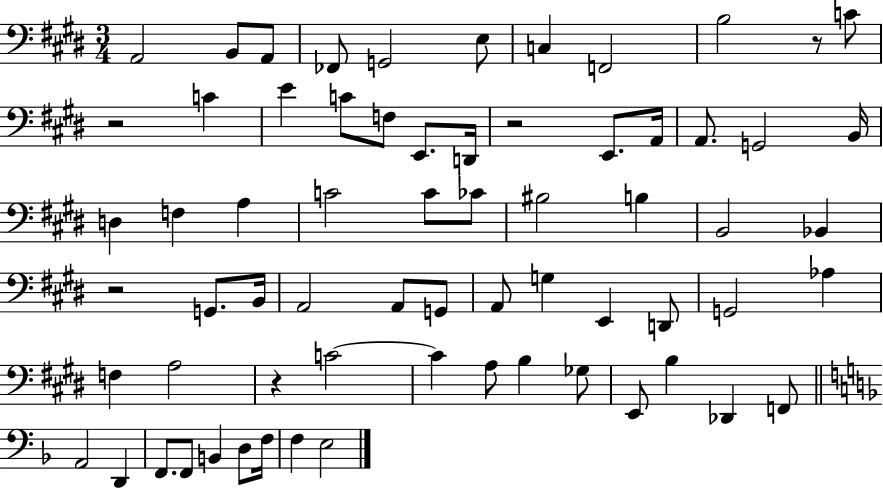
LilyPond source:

{
  \clef bass
  \numericTimeSignature
  \time 3/4
  \key e \major
  a,2 b,8 a,8 | fes,8 g,2 e8 | c4 f,2 | b2 r8 c'8 | \break r2 c'4 | e'4 c'8 f8 e,8. d,16 | r2 e,8. a,16 | a,8. g,2 b,16 | \break d4 f4 a4 | c'2 c'8 ces'8 | bis2 b4 | b,2 bes,4 | \break r2 g,8. b,16 | a,2 a,8 g,8 | a,8 g4 e,4 d,8 | g,2 aes4 | \break f4 a2 | r4 c'2~ | c'4 a8 b4 ges8 | e,8 b4 des,4 f,8 | \break \bar "||" \break \key f \major a,2 d,4 | f,8. f,8 b,4 d8 f16 | f4 e2 | \bar "|."
}